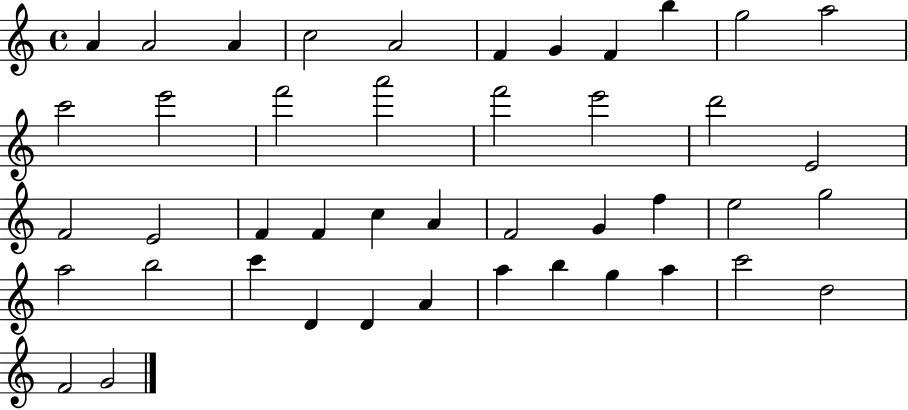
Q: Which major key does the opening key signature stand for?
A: C major